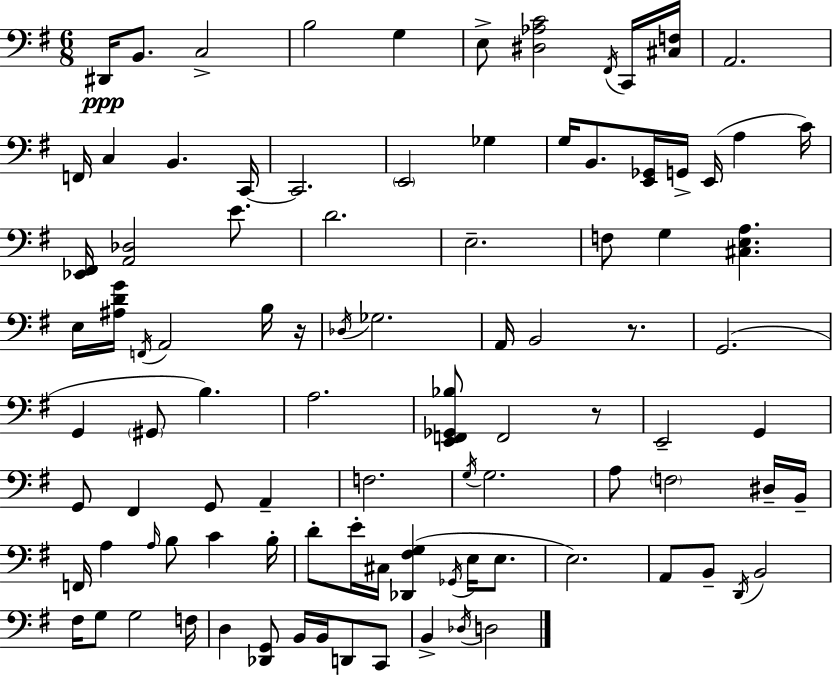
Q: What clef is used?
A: bass